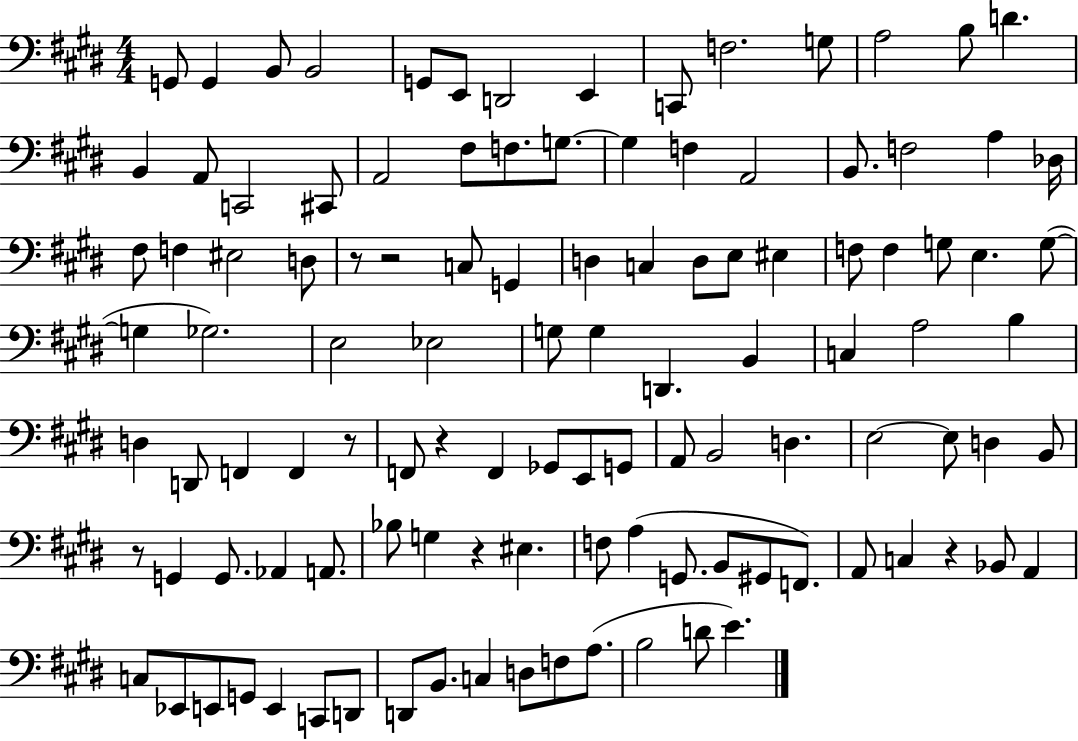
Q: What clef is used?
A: bass